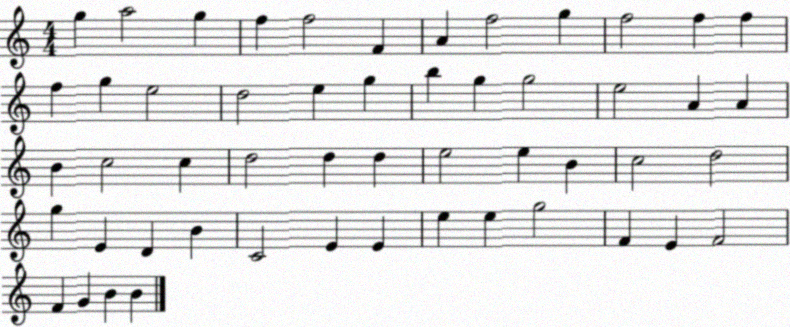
X:1
T:
M:4/4
L:1/8
K:C
g2 a4 g2 | f2 f4 F2 | A2 f4 g2 | f4 f2 f2 |
f2 g2 e4 | d4 e2 g2 | b2 g2 g4 | e4 A2 A2 |
B2 c4 c2 | d4 d2 d2 | e4 e2 B2 | c4 d4 |
g2 E2 D2 B2 | C4 E2 E2 | e2 e2 g4 | F2 E2 F4 |
F2 G2 B2 B2 |]